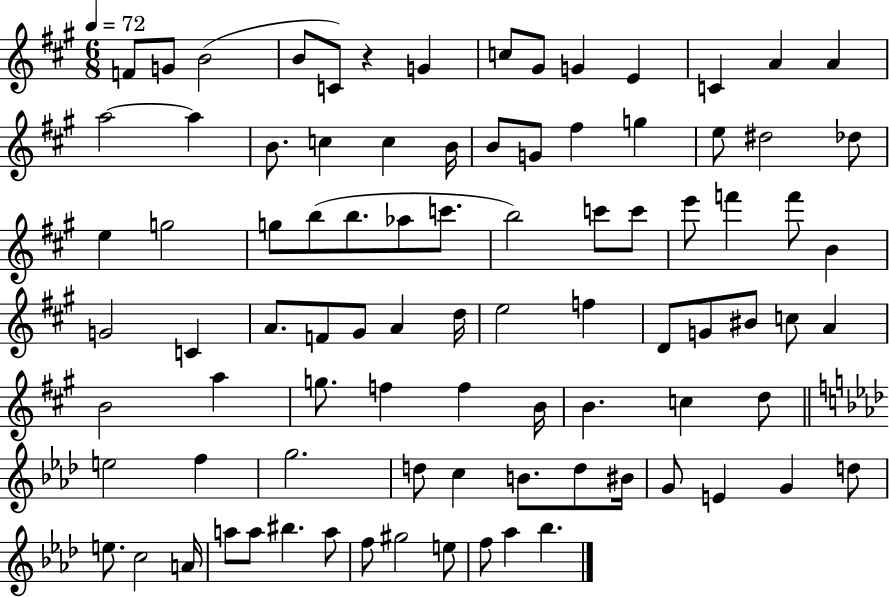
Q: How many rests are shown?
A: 1